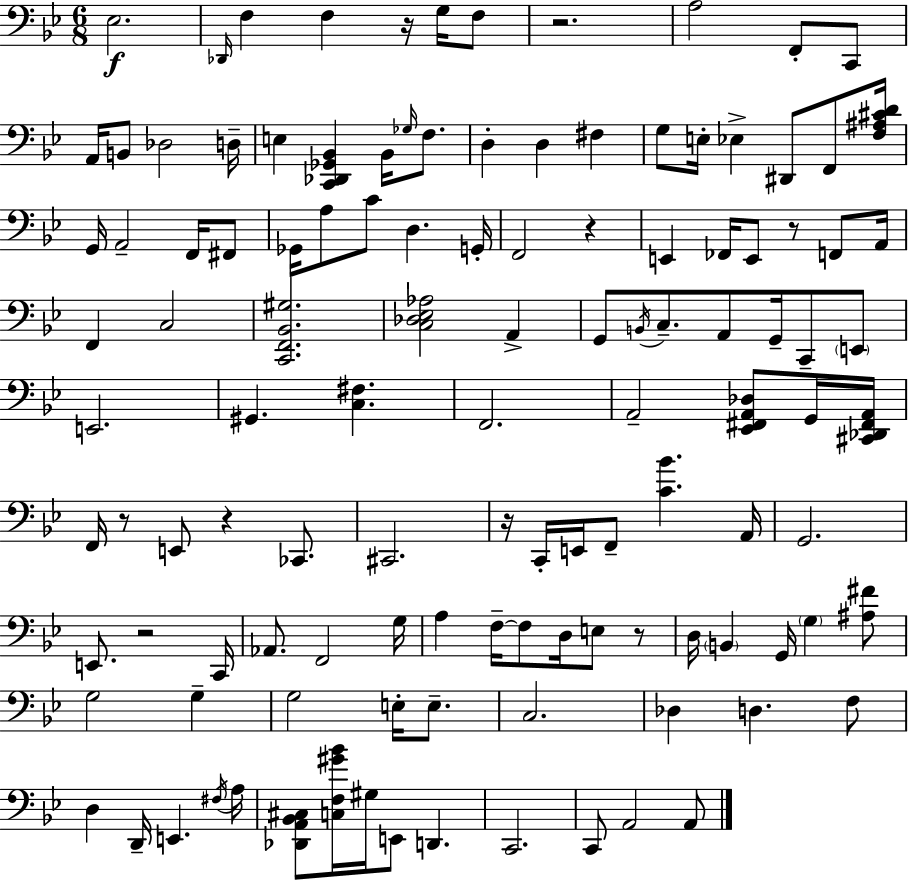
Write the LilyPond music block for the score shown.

{
  \clef bass
  \numericTimeSignature
  \time 6/8
  \key bes \major
  ees2.\f | \grace { des,16 } f4 f4 r16 g16 f8 | r2. | a2 f,8-. c,8 | \break a,16 b,8 des2 d16-- | e4 <c, des, ges, bes,>4 bes,16 \grace { ges16 } f8. | d4-. d4 fis4 | g8 e16-. ees4-> dis,8 f,8 <f ais cis' d'>16 | \break g,16 a,2-- f,16 fis,8 | ges,16 a8 c'8 d4. g,16-. | f,2 r4 | e,4 fes,16 e,8 r8 f,8 a,16 | \break f,4 c2 | <c, f, bes, gis>2. | <c des ees aes>2 a,4-> | g,8 \acciaccatura { b,16 } c8.-- a,8 g,16-- c,8-- \parenthesize e,8 | \break e,2. | gis,4. <c fis>4. | f,2. | a,2-- <ees, fis, a, des>8 g,16 <cis, des, fis, a,>16 | \break f,16 r8 e,8 r4 ces,8. | cis,2. | r16 c,16-. e,16 f,8-- <c' bes'>4. a,16 | g,2. | \break e,8. r2 c,16 | aes,8. f,2 g16 | a4 f16--~ f8 d16 e8 r8 | d16 \parenthesize b,4 g,16 \parenthesize g4 <ais fis'>8 | \break g2 g4-- | g2 e16-. e8.-- | c2. | des4 d4. f8 | \break d4 d,16-- e,4. \acciaccatura { fis16 } a16 | <des, a, bes, cis>8 <c f gis' bes'>16 gis16 e,8 d,4. | c,2. | c,8 a,2 a,8 | \break \bar "|."
}